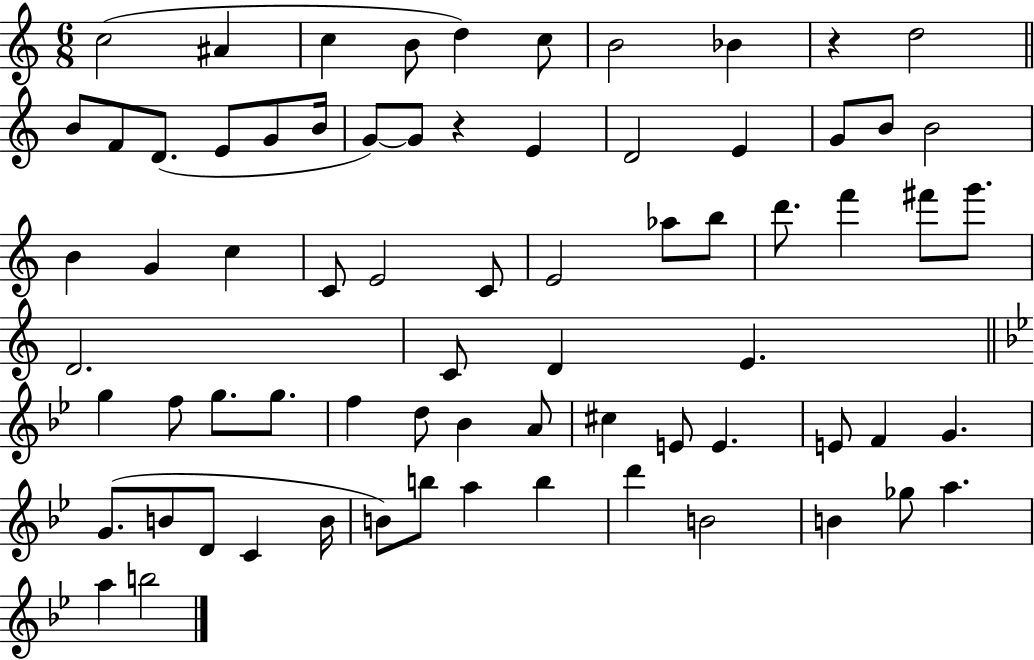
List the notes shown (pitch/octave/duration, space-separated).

C5/h A#4/q C5/q B4/e D5/q C5/e B4/h Bb4/q R/q D5/h B4/e F4/e D4/e. E4/e G4/e B4/s G4/e G4/e R/q E4/q D4/h E4/q G4/e B4/e B4/h B4/q G4/q C5/q C4/e E4/h C4/e E4/h Ab5/e B5/e D6/e. F6/q F#6/e G6/e. D4/h. C4/e D4/q E4/q. G5/q F5/e G5/e. G5/e. F5/q D5/e Bb4/q A4/e C#5/q E4/e E4/q. E4/e F4/q G4/q. G4/e. B4/e D4/e C4/q B4/s B4/e B5/e A5/q B5/q D6/q B4/h B4/q Gb5/e A5/q. A5/q B5/h